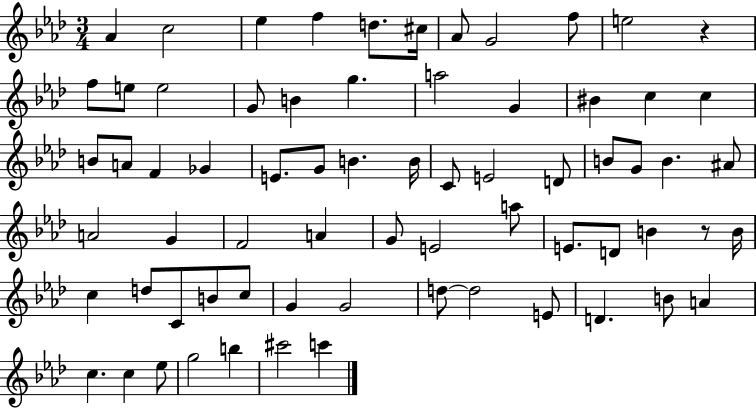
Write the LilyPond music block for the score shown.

{
  \clef treble
  \numericTimeSignature
  \time 3/4
  \key aes \major
  aes'4 c''2 | ees''4 f''4 d''8. cis''16 | aes'8 g'2 f''8 | e''2 r4 | \break f''8 e''8 e''2 | g'8 b'4 g''4. | a''2 g'4 | bis'4 c''4 c''4 | \break b'8 a'8 f'4 ges'4 | e'8. g'8 b'4. b'16 | c'8 e'2 d'8 | b'8 g'8 b'4. ais'8 | \break a'2 g'4 | f'2 a'4 | g'8 e'2 a''8 | e'8. d'8 b'4 r8 b'16 | \break c''4 d''8 c'8 b'8 c''8 | g'4 g'2 | d''8~ d''2 e'8 | d'4. b'8 a'4 | \break c''4. c''4 ees''8 | g''2 b''4 | cis'''2 c'''4 | \bar "|."
}